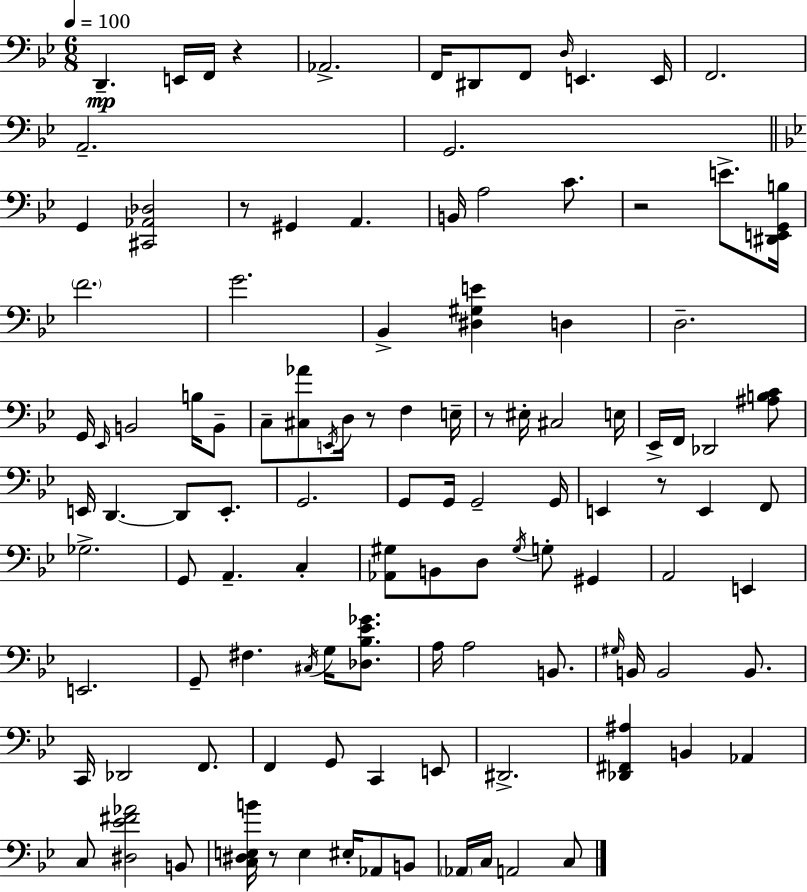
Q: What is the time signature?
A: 6/8